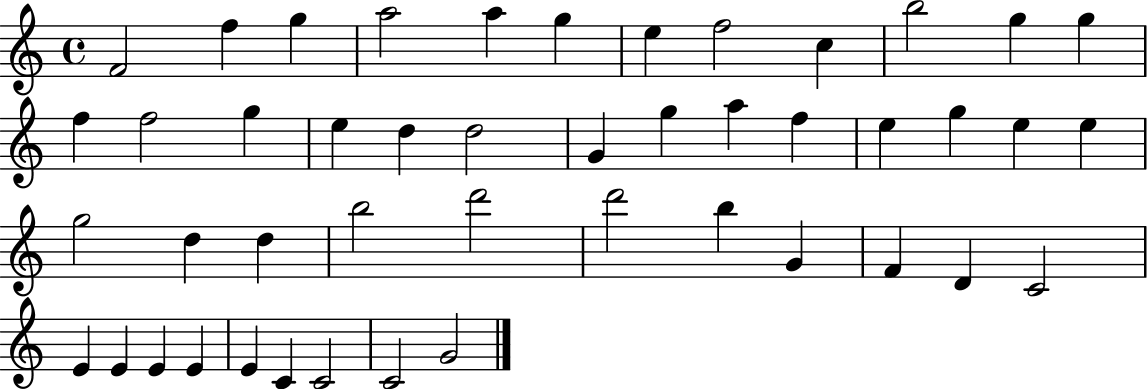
F4/h F5/q G5/q A5/h A5/q G5/q E5/q F5/h C5/q B5/h G5/q G5/q F5/q F5/h G5/q E5/q D5/q D5/h G4/q G5/q A5/q F5/q E5/q G5/q E5/q E5/q G5/h D5/q D5/q B5/h D6/h D6/h B5/q G4/q F4/q D4/q C4/h E4/q E4/q E4/q E4/q E4/q C4/q C4/h C4/h G4/h